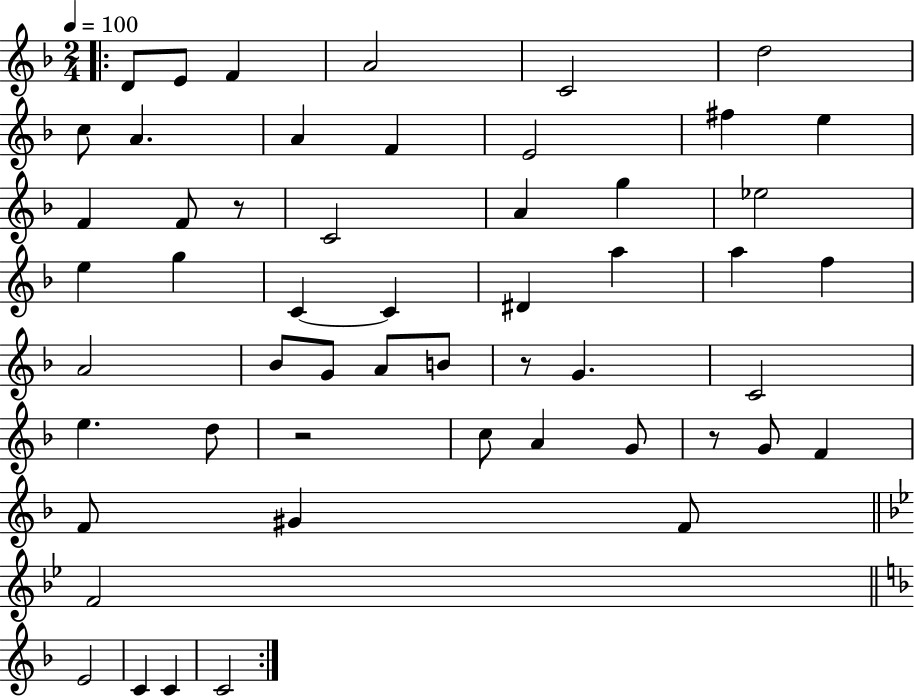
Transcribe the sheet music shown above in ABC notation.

X:1
T:
M:2/4
L:1/8
Q:1/4=100
K:F
|: D E F2 | A4 | C4 | d4 |
c A3 | A2 F2 | E4 | ^f2 e2 |
F2 F z | C4 | A2 g2 | _e4 |
e2 g2 | C2- C2 | ^D2 a2 | a2 f2 |
A4 | B G A =B | z G3 | C4 |
e3 d | z4 | c A2 G | z G F2 |
F ^G2 F ||
K:Gm
F4 ||
K:F
E4 | C2 C2 | C4 :|